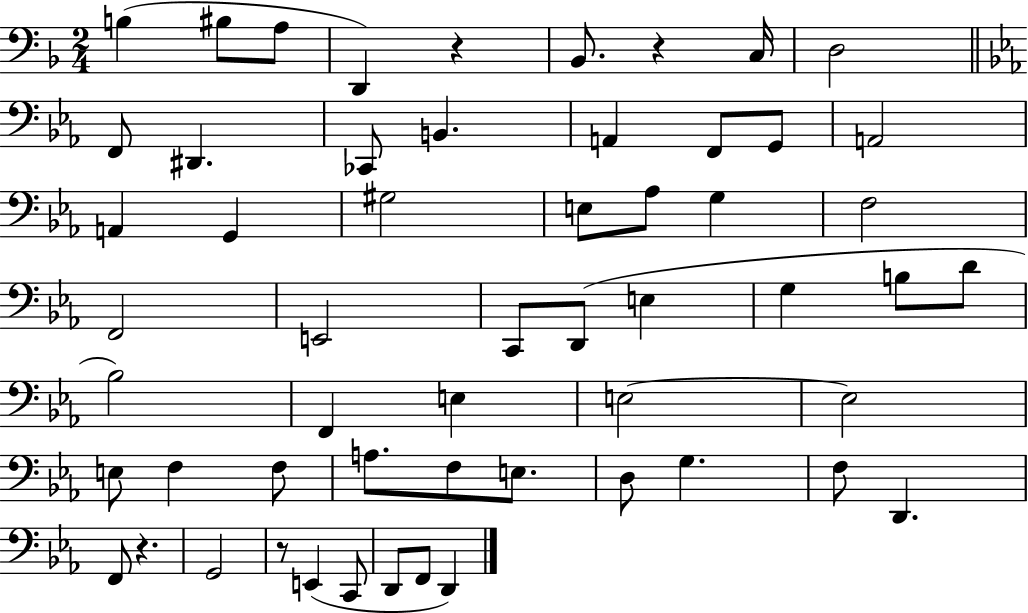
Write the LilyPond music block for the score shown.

{
  \clef bass
  \numericTimeSignature
  \time 2/4
  \key f \major
  b4( bis8 a8 | d,4) r4 | bes,8. r4 c16 | d2 | \break \bar "||" \break \key ees \major f,8 dis,4. | ces,8 b,4. | a,4 f,8 g,8 | a,2 | \break a,4 g,4 | gis2 | e8 aes8 g4 | f2 | \break f,2 | e,2 | c,8 d,8( e4 | g4 b8 d'8 | \break bes2) | f,4 e4 | e2~ | e2 | \break e8 f4 f8 | a8. f8 e8. | d8 g4. | f8 d,4. | \break f,8 r4. | g,2 | r8 e,4( c,8 | d,8 f,8 d,4) | \break \bar "|."
}